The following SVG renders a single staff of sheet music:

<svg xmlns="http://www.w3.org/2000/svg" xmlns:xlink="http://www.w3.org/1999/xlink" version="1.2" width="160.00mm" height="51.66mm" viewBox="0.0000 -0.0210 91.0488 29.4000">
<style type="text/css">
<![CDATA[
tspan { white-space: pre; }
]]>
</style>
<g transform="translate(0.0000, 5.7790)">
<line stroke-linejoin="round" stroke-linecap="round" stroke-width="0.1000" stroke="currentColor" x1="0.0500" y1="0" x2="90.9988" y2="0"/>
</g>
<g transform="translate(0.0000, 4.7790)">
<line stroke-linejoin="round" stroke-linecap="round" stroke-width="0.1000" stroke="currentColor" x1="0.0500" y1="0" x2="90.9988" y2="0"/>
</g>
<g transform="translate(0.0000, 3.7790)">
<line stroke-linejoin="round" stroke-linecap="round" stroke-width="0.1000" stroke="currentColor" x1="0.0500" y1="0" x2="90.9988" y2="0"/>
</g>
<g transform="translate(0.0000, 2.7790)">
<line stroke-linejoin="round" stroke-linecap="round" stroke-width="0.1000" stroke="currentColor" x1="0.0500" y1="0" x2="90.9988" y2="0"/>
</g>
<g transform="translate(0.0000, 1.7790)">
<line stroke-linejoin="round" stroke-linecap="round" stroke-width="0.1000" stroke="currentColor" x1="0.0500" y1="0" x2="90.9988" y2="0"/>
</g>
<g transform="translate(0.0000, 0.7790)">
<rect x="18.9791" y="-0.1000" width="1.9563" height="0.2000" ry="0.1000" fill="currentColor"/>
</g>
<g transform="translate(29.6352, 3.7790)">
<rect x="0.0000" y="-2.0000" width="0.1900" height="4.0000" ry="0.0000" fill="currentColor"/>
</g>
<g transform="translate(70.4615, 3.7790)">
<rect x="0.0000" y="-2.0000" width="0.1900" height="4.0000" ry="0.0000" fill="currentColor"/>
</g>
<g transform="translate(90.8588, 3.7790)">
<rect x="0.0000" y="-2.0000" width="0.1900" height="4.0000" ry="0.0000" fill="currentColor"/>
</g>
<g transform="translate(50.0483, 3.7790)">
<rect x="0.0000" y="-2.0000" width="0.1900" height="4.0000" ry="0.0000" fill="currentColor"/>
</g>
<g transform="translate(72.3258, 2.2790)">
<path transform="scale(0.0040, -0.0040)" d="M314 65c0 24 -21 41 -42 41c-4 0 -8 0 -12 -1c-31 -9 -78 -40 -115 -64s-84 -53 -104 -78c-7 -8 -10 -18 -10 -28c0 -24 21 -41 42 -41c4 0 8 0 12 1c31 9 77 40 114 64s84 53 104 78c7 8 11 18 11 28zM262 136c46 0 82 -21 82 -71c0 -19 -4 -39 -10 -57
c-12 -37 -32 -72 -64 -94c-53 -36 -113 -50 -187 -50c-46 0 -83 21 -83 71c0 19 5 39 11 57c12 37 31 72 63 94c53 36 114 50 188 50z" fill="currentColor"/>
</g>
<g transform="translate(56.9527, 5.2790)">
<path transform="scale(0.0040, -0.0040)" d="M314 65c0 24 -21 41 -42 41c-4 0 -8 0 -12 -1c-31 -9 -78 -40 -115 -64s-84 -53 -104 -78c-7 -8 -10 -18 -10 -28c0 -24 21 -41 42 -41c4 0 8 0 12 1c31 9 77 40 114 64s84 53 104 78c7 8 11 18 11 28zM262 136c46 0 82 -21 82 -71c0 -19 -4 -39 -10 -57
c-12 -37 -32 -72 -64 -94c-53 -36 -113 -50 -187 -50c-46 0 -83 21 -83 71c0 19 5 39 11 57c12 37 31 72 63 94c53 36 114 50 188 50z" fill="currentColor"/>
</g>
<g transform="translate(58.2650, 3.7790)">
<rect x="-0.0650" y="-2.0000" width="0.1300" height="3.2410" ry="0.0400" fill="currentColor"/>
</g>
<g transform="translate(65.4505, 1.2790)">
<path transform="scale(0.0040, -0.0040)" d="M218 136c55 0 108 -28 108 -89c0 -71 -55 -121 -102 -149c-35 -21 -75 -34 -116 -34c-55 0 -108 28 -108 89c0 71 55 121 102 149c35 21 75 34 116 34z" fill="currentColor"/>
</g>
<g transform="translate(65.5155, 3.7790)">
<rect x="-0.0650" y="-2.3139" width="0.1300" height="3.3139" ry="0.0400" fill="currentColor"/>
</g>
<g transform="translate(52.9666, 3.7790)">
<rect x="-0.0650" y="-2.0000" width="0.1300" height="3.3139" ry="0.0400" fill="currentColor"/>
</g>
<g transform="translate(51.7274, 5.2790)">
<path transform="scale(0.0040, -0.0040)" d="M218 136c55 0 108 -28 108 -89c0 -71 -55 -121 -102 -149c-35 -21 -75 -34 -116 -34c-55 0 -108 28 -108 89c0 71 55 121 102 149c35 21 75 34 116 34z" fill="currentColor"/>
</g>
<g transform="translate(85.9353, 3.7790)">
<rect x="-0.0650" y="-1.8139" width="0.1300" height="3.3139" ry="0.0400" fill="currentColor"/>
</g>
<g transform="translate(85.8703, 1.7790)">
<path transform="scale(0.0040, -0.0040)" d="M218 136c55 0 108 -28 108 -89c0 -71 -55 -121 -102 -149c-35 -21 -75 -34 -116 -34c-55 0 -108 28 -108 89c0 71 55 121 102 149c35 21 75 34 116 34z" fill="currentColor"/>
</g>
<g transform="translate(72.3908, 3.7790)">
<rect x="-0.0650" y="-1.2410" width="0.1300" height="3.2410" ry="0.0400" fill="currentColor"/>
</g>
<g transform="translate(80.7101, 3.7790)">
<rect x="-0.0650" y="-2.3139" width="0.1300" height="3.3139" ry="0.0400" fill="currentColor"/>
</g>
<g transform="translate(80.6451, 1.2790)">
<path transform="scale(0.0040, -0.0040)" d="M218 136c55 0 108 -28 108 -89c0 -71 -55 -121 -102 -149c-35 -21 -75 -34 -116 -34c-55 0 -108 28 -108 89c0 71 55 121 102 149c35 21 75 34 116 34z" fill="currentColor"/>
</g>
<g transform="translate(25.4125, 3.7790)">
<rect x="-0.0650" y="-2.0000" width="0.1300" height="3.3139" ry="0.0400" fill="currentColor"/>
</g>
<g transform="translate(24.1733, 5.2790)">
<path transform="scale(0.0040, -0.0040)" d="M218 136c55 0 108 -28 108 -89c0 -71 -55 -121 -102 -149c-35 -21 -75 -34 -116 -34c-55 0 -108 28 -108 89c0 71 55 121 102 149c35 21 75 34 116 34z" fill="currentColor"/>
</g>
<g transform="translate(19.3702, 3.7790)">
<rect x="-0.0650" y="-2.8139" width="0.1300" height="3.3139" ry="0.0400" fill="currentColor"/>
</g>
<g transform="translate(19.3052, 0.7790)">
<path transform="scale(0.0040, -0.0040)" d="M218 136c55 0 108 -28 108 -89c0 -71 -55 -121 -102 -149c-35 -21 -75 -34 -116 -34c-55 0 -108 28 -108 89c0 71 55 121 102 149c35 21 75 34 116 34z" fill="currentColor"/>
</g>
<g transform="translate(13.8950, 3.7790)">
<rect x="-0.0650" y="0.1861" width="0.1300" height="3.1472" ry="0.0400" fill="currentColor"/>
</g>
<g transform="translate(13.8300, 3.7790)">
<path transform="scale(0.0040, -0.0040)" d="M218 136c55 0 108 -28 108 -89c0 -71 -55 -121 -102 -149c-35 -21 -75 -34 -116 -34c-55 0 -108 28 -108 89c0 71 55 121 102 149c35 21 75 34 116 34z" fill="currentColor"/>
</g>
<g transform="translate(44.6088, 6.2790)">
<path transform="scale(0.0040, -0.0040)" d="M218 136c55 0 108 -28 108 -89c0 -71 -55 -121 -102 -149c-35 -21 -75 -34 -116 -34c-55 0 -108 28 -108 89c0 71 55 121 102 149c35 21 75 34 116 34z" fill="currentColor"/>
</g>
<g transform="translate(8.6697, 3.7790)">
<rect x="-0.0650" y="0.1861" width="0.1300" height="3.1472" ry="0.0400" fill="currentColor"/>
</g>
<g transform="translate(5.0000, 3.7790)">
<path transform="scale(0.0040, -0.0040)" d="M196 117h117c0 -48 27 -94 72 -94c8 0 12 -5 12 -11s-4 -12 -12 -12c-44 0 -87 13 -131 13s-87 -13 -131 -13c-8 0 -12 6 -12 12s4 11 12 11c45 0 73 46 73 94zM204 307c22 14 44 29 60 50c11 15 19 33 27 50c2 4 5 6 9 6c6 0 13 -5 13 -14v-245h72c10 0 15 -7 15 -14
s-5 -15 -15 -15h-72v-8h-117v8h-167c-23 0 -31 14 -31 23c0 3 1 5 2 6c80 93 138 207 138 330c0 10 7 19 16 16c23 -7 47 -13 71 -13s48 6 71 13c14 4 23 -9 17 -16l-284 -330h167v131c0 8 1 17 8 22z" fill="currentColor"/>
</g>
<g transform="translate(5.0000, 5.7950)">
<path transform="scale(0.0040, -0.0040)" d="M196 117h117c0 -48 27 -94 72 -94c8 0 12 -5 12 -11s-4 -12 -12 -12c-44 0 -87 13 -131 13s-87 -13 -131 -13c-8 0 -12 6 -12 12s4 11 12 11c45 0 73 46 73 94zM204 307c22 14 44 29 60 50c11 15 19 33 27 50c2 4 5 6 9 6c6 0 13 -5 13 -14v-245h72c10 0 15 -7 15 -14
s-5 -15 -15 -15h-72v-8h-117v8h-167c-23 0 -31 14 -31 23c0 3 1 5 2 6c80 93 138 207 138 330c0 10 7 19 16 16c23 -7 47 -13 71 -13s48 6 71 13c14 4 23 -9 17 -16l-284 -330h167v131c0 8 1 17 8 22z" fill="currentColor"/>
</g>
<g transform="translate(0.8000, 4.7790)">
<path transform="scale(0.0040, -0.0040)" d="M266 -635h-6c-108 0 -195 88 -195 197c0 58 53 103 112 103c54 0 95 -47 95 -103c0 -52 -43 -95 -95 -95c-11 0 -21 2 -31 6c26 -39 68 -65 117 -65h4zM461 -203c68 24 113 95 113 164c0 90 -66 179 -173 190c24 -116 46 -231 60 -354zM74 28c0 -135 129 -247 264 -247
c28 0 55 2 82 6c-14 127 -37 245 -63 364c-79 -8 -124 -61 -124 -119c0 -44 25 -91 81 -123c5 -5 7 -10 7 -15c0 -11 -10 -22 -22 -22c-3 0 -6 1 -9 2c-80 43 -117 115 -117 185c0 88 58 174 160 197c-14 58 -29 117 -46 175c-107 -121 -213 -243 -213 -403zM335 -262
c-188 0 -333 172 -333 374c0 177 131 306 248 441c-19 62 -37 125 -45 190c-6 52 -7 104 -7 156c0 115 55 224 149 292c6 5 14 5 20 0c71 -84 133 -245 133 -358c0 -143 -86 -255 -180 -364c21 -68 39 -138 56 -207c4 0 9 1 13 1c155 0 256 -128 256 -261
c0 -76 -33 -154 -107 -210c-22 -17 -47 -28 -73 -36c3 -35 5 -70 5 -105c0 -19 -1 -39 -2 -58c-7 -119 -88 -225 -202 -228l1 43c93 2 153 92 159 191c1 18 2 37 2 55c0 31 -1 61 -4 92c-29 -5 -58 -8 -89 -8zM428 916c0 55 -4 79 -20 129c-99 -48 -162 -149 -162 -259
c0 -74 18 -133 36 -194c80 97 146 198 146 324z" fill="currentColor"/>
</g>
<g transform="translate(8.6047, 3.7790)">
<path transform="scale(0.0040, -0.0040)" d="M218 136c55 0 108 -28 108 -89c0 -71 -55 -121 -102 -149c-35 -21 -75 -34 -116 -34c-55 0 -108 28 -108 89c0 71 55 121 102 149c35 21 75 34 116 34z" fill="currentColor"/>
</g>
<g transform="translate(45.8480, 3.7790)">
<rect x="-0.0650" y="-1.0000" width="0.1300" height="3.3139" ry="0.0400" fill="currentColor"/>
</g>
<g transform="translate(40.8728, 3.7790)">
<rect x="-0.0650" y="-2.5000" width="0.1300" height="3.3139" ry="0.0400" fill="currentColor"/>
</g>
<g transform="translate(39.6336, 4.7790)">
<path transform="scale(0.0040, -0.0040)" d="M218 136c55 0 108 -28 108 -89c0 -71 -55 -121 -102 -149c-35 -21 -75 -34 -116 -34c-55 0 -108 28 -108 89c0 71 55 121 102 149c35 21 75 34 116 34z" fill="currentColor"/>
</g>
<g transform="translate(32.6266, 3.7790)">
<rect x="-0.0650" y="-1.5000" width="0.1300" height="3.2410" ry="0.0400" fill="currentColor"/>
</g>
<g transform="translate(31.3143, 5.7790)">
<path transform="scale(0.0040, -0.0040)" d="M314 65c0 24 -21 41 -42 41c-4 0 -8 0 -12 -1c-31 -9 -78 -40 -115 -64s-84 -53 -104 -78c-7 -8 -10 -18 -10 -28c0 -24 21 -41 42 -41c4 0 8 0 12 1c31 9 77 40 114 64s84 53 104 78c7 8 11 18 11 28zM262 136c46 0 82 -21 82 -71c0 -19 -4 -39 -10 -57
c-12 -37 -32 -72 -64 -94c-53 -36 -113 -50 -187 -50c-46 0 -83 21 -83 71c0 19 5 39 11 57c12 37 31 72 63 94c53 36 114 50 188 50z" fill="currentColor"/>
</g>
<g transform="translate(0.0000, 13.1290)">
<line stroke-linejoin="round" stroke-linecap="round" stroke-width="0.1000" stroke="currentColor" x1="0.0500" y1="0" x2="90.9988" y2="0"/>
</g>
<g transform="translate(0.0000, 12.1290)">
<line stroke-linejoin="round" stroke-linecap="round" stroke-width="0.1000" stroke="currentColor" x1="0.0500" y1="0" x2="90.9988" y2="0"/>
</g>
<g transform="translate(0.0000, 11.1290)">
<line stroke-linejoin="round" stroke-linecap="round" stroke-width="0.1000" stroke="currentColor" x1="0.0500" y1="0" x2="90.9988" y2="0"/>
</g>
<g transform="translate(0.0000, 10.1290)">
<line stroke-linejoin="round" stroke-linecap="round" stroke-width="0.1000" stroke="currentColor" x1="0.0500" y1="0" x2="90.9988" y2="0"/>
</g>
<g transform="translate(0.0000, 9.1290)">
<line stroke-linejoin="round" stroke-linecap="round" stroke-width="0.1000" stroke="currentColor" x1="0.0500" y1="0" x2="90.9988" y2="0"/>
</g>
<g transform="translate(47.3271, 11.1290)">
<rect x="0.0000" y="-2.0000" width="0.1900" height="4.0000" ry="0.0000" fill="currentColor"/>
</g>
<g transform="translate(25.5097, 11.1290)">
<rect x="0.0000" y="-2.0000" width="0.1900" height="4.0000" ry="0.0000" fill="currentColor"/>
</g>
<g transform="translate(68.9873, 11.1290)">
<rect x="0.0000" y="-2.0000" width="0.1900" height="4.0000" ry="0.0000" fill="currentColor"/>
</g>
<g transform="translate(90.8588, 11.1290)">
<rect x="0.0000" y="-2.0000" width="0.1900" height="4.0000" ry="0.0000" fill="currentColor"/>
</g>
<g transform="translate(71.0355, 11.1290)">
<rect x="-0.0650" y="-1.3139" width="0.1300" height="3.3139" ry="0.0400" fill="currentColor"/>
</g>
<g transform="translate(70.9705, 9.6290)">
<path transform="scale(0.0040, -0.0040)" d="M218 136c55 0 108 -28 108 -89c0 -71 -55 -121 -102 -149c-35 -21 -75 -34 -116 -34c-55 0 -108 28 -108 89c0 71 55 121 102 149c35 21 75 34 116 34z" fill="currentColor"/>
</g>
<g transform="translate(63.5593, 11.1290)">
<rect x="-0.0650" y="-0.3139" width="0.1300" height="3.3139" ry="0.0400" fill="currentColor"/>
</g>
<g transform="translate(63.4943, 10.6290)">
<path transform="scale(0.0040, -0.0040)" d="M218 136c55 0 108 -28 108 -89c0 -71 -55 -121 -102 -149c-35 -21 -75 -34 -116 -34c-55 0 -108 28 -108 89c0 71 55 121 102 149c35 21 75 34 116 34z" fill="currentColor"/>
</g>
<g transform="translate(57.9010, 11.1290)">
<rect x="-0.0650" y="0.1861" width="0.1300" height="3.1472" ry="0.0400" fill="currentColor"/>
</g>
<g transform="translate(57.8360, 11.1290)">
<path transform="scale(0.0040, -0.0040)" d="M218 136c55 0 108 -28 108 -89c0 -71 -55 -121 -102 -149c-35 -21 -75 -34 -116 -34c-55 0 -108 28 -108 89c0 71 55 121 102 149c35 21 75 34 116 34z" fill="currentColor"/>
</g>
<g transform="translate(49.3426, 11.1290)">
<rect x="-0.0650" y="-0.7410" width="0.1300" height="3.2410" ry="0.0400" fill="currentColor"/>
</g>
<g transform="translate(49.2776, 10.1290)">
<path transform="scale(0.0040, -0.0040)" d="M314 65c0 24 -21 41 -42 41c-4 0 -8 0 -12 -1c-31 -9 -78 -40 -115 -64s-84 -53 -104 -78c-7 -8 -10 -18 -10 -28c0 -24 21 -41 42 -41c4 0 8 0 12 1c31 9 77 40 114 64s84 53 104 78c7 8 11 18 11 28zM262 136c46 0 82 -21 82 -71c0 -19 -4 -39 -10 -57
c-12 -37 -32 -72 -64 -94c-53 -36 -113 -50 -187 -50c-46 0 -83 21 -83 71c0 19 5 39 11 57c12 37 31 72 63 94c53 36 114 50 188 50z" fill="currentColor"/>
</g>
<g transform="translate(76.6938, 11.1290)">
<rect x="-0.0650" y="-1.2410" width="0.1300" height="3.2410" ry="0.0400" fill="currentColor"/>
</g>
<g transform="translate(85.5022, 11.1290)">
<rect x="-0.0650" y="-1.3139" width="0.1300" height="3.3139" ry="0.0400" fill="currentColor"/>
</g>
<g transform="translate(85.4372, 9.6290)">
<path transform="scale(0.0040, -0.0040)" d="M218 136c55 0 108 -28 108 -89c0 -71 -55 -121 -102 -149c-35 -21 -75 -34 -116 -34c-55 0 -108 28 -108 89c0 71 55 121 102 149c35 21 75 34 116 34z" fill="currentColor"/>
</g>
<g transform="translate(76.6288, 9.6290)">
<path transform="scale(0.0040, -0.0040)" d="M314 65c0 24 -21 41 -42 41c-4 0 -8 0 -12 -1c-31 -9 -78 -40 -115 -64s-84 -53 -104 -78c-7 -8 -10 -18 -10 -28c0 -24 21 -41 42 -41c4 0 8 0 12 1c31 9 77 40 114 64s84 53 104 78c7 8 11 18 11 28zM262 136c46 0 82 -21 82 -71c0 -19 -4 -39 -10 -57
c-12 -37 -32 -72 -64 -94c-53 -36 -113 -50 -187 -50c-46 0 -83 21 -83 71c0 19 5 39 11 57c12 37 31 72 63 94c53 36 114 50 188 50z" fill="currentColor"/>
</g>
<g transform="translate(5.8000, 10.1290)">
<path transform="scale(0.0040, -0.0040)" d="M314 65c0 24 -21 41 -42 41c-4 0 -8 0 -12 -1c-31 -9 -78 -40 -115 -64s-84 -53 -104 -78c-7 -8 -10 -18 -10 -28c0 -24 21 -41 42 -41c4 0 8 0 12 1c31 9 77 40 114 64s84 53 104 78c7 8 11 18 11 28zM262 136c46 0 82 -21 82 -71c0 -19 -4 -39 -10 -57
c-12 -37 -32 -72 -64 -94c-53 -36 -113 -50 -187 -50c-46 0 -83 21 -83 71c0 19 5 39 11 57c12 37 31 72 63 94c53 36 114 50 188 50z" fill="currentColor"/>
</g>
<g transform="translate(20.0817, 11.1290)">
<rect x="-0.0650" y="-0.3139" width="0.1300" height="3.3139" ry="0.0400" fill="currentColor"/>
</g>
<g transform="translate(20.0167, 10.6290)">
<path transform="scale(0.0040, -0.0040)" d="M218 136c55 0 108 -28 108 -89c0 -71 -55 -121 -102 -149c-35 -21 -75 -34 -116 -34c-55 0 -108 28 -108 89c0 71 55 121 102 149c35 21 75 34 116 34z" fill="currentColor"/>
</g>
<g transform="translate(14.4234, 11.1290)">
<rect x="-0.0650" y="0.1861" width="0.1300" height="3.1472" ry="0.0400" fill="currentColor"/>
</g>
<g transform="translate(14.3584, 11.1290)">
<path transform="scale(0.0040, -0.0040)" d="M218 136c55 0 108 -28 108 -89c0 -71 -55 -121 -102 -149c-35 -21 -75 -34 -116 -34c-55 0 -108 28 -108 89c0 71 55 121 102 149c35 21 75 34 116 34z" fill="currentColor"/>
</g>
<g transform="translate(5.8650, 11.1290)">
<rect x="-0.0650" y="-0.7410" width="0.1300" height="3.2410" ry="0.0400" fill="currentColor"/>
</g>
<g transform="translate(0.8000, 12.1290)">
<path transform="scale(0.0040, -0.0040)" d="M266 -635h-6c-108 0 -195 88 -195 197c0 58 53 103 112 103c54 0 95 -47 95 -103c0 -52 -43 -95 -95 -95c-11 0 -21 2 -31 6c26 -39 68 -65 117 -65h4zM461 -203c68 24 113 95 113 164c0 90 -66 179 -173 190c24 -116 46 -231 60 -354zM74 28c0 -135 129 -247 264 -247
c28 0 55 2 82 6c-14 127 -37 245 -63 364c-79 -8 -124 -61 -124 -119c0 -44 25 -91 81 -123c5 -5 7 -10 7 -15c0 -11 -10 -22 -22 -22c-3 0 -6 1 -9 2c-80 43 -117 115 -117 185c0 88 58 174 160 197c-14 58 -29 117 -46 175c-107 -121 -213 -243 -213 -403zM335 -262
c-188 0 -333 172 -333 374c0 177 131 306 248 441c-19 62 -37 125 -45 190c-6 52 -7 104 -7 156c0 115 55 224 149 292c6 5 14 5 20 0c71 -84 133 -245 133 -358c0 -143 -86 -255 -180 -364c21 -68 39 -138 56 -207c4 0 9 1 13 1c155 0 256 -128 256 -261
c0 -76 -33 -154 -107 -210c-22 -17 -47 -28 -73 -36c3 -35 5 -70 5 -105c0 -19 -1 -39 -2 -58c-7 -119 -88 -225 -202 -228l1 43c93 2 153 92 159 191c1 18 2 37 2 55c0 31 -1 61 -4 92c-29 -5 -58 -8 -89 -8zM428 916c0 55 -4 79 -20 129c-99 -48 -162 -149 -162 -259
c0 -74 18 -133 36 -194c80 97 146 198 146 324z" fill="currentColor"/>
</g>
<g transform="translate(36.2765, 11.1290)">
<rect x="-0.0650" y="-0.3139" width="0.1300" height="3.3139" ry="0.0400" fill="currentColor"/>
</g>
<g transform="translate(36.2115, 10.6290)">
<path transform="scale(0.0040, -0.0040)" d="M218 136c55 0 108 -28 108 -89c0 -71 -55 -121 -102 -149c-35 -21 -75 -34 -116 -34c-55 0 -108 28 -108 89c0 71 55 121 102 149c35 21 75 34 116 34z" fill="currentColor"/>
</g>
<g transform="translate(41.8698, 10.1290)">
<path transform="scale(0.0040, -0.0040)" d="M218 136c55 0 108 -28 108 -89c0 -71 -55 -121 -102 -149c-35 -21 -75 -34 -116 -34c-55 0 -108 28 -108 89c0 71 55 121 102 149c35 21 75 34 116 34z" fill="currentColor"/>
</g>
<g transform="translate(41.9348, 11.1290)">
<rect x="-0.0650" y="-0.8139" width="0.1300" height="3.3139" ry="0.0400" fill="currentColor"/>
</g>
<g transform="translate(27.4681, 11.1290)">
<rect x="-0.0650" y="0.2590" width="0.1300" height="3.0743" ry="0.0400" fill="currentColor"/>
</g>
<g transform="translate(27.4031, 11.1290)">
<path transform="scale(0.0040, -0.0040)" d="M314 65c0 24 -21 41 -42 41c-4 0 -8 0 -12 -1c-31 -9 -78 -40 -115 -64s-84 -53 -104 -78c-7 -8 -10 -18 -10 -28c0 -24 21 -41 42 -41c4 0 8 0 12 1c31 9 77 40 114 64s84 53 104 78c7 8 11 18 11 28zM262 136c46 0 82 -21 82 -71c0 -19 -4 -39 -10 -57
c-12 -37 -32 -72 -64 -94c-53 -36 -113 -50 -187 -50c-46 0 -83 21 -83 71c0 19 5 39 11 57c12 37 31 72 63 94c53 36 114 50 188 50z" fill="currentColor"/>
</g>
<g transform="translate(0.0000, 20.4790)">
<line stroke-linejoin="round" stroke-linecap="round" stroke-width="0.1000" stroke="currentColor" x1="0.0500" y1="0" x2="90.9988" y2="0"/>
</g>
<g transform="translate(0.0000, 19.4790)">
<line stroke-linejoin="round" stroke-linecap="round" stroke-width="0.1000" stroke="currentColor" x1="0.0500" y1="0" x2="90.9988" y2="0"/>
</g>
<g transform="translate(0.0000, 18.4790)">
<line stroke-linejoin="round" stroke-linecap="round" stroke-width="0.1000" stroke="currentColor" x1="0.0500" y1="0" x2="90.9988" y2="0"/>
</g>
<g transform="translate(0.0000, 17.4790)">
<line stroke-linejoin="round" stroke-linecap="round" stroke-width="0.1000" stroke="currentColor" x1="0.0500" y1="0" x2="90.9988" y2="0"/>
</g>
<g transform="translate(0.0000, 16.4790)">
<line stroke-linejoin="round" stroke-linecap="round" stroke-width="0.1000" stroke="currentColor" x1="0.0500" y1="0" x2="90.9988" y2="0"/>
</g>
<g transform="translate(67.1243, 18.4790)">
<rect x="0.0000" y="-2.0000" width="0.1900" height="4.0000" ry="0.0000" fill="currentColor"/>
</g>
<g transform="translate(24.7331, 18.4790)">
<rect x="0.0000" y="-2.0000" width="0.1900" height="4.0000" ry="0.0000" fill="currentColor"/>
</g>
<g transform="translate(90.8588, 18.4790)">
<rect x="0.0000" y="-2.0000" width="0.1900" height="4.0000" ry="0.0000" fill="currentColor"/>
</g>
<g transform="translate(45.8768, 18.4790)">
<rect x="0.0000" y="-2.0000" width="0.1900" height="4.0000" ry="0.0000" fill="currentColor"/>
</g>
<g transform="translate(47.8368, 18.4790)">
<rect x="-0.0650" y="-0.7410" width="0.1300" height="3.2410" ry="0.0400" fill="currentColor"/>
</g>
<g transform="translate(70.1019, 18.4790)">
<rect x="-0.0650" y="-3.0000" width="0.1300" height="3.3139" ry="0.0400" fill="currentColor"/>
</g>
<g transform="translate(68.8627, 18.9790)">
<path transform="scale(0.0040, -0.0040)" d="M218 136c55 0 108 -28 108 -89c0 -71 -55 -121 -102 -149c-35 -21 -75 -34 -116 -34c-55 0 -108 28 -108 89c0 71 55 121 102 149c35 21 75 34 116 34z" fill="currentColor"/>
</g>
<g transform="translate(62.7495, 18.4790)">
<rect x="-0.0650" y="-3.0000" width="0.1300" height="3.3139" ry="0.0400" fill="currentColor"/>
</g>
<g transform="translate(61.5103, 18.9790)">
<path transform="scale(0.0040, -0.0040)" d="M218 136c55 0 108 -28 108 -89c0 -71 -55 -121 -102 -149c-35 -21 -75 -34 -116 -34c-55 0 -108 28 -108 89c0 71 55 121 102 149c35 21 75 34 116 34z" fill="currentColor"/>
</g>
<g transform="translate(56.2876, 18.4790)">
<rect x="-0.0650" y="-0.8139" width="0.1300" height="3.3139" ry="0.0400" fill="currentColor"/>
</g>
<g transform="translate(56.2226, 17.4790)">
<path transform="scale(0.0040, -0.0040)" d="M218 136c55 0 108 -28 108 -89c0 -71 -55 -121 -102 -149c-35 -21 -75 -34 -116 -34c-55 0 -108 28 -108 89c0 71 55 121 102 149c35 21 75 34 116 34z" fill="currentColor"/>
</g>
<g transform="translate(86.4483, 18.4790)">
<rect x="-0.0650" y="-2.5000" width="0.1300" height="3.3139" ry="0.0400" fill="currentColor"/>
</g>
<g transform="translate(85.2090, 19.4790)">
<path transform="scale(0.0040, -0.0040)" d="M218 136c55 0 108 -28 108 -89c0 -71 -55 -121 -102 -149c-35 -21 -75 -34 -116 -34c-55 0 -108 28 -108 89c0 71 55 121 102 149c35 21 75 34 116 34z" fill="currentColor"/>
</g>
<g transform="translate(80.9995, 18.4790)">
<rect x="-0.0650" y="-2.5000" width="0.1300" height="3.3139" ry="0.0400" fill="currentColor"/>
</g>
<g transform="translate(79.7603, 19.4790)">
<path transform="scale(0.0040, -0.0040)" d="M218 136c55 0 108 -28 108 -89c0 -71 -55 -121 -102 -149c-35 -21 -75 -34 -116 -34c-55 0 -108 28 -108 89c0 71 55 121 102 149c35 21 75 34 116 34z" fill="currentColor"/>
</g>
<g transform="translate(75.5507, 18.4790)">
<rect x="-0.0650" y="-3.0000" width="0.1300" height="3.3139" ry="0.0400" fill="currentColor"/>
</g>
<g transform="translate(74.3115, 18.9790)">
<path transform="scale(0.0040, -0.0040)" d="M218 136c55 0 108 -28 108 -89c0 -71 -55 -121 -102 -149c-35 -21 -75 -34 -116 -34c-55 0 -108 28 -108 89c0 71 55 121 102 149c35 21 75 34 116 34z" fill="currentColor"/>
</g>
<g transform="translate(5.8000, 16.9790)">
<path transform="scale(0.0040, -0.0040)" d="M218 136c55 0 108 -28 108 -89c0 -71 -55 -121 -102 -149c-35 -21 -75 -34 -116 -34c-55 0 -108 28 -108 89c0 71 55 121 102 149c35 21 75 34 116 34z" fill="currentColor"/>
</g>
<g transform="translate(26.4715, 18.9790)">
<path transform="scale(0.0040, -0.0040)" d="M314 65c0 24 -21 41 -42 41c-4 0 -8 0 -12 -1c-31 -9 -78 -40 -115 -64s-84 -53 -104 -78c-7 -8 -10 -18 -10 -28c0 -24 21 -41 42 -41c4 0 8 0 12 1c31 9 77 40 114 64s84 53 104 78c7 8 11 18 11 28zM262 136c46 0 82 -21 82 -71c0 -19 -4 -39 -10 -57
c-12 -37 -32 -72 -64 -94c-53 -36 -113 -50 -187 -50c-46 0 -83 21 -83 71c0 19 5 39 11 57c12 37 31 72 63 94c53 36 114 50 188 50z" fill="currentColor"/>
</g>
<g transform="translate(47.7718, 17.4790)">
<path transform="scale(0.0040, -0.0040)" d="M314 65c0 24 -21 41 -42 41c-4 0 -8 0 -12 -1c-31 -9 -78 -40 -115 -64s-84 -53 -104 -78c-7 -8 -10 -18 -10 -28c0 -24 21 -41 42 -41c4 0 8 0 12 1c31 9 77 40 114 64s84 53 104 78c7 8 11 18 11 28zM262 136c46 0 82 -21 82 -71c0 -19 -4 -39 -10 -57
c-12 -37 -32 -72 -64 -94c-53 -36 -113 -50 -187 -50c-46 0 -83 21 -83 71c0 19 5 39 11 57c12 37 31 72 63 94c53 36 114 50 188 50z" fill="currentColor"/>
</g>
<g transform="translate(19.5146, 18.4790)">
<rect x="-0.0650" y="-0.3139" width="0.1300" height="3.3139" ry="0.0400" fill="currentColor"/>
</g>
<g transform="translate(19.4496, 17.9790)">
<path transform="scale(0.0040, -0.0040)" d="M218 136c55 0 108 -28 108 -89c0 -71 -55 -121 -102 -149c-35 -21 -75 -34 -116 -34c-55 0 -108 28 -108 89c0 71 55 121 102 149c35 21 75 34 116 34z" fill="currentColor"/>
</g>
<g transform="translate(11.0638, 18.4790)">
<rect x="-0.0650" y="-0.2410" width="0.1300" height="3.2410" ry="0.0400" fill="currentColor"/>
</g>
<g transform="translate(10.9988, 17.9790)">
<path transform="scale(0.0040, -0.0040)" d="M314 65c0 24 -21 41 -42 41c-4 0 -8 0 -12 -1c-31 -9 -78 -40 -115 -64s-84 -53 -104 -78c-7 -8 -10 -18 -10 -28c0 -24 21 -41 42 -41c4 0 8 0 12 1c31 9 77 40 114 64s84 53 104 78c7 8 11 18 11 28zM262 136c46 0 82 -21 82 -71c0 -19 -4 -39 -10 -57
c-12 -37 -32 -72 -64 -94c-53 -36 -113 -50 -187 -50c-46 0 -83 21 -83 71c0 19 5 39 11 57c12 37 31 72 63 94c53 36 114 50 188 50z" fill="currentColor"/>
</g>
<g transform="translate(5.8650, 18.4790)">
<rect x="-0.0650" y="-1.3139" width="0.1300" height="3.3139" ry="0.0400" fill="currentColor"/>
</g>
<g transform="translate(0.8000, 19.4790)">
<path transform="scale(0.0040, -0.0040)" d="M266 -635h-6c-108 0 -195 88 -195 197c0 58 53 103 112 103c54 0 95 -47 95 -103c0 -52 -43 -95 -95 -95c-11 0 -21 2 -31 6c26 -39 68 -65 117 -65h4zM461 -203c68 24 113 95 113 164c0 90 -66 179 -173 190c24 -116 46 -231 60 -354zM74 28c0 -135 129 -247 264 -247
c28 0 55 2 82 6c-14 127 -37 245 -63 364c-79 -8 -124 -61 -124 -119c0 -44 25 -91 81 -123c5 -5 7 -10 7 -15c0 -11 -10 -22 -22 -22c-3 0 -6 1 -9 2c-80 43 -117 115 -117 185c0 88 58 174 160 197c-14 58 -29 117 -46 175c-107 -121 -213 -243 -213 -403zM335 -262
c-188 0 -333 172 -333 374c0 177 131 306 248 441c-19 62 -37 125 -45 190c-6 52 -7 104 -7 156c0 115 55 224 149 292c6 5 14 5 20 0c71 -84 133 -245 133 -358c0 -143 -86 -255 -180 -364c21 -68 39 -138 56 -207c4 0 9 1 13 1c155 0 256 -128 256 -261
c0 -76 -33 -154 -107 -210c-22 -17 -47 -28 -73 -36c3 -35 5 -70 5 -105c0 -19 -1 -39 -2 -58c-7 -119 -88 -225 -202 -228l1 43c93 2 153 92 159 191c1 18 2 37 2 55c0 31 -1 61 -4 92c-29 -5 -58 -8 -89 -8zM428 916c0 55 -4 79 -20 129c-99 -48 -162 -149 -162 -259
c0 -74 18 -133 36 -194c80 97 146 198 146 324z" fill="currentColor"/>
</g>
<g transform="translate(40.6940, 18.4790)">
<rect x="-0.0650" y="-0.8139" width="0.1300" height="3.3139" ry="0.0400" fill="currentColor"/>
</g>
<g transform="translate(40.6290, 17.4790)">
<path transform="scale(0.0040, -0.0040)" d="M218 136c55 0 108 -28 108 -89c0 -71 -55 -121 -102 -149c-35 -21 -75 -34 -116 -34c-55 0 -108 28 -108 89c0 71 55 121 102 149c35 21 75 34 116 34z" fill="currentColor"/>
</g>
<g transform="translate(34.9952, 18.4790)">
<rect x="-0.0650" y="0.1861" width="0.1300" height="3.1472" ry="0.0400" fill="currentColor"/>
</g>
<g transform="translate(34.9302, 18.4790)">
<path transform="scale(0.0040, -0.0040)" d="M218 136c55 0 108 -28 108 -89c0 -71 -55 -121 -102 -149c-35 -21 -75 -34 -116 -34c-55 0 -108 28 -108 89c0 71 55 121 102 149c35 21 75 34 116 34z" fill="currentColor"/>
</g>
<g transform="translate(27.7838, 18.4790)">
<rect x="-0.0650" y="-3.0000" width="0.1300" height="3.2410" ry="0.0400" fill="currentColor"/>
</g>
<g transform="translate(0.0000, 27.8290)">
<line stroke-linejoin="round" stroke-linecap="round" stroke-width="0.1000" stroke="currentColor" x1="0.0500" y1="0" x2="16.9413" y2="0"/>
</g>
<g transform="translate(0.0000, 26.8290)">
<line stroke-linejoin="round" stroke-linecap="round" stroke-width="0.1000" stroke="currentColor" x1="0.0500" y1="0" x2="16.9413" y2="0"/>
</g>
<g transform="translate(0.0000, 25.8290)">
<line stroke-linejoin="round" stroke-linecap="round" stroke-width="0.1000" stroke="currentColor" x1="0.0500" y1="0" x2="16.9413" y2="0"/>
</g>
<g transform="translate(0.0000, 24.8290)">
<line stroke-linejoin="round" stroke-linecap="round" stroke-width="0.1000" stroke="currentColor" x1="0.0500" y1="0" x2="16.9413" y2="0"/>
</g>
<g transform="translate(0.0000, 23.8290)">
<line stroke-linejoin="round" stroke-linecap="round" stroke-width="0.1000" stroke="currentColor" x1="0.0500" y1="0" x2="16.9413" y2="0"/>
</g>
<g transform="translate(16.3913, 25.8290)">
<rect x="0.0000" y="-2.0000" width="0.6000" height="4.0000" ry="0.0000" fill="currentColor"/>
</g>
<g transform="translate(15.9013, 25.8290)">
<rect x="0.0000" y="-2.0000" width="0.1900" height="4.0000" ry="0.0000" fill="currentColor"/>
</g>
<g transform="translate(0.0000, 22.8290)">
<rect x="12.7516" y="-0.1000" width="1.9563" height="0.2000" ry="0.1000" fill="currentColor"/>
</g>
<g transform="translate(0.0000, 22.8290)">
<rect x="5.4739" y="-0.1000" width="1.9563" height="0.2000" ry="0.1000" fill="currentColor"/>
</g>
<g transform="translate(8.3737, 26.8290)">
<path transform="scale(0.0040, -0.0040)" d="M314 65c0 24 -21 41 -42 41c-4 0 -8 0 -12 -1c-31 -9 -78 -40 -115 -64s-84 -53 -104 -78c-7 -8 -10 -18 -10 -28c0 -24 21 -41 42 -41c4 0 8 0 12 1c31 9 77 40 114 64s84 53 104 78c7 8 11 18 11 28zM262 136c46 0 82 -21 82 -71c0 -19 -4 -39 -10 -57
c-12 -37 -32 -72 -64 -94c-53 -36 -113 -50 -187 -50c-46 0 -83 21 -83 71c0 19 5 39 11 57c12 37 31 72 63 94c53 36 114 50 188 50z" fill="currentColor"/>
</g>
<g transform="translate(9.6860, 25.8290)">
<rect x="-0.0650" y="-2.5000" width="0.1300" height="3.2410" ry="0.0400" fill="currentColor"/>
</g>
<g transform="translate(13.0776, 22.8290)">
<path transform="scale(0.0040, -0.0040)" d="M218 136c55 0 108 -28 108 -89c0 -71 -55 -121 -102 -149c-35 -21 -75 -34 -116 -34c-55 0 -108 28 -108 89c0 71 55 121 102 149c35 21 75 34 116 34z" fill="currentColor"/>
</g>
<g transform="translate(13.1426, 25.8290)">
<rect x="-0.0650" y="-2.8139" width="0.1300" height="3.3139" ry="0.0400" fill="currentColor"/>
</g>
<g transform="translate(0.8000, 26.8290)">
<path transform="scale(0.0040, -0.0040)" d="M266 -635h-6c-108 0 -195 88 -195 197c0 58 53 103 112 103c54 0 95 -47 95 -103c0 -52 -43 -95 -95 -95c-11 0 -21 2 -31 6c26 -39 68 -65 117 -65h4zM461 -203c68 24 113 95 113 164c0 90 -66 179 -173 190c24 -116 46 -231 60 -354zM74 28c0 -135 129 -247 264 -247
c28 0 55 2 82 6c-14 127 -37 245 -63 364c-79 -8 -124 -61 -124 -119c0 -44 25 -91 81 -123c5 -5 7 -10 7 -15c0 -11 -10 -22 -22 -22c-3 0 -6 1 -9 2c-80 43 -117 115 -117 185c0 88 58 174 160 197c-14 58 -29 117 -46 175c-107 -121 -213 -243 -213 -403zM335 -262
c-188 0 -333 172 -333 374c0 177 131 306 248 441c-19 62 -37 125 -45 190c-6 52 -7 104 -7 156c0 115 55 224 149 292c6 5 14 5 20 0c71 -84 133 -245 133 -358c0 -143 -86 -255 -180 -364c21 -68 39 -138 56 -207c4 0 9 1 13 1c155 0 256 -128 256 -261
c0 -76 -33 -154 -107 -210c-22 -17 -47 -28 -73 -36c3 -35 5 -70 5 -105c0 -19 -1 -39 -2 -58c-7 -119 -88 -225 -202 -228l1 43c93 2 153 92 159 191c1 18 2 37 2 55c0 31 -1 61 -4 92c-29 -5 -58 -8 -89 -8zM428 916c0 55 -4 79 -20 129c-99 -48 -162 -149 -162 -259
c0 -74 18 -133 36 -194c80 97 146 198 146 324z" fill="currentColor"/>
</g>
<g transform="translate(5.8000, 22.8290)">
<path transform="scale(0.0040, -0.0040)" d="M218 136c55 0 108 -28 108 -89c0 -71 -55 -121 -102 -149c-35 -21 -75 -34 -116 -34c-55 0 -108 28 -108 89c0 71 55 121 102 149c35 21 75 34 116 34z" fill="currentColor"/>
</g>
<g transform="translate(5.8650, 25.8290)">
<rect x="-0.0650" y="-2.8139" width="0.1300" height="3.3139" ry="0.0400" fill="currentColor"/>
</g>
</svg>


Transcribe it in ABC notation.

X:1
T:
M:4/4
L:1/8
K:C
B2 B2 a2 F2 | E4 G2 D2 | F2 F4 g2 | e4 g2 f2 |
d4 B2 c2 | B4 c2 d2 | d4 B2 c2 | e2 e4 e2 |
e2 c4 c2 | A4 B2 d2 | d4 d2 A2 | A2 A2 G2 G2 |
a2 G4 a2 |]